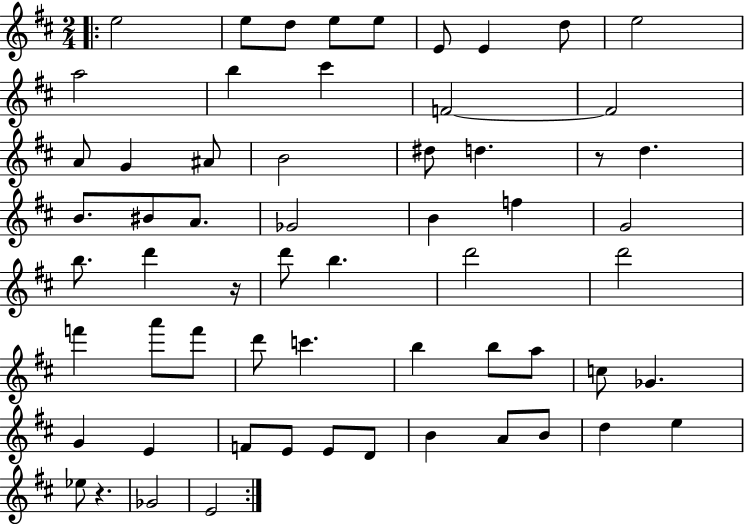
E5/h E5/e D5/e E5/e E5/e E4/e E4/q D5/e E5/h A5/h B5/q C#6/q F4/h F4/h A4/e G4/q A#4/e B4/h D#5/e D5/q. R/e D5/q. B4/e. B#4/e A4/e. Gb4/h B4/q F5/q G4/h B5/e. D6/q R/s D6/e B5/q. D6/h D6/h F6/q A6/e F6/e D6/e C6/q. B5/q B5/e A5/e C5/e Gb4/q. G4/q E4/q F4/e E4/e E4/e D4/e B4/q A4/e B4/e D5/q E5/q Eb5/e R/q. Gb4/h E4/h